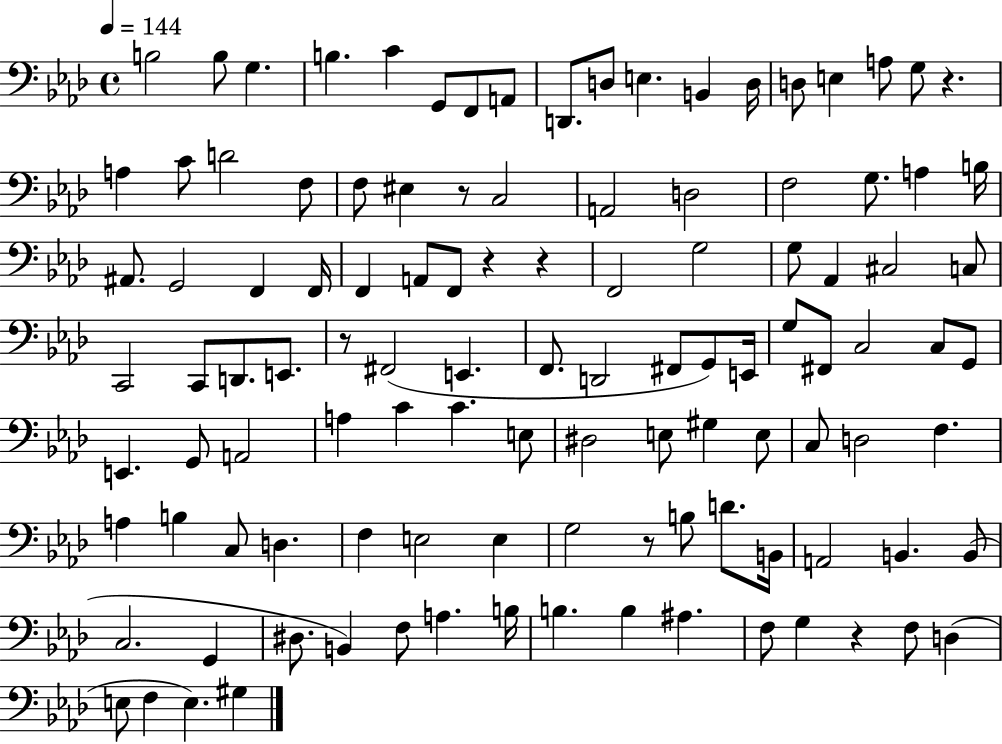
{
  \clef bass
  \time 4/4
  \defaultTimeSignature
  \key aes \major
  \tempo 4 = 144
  b2 b8 g4. | b4. c'4 g,8 f,8 a,8 | d,8. d8 e4. b,4 d16 | d8 e4 a8 g8 r4. | \break a4 c'8 d'2 f8 | f8 eis4 r8 c2 | a,2 d2 | f2 g8. a4 b16 | \break ais,8. g,2 f,4 f,16 | f,4 a,8 f,8 r4 r4 | f,2 g2 | g8 aes,4 cis2 c8 | \break c,2 c,8 d,8. e,8. | r8 fis,2( e,4. | f,8. d,2 fis,8 g,8) e,16 | g8 fis,8 c2 c8 g,8 | \break e,4. g,8 a,2 | a4 c'4 c'4. e8 | dis2 e8 gis4 e8 | c8 d2 f4. | \break a4 b4 c8 d4. | f4 e2 e4 | g2 r8 b8 d'8. b,16 | a,2 b,4. b,8( | \break c2. g,4 | dis8. b,4) f8 a4. b16 | b4. b4 ais4. | f8 g4 r4 f8 d4( | \break e8 f4 e4.) gis4 | \bar "|."
}